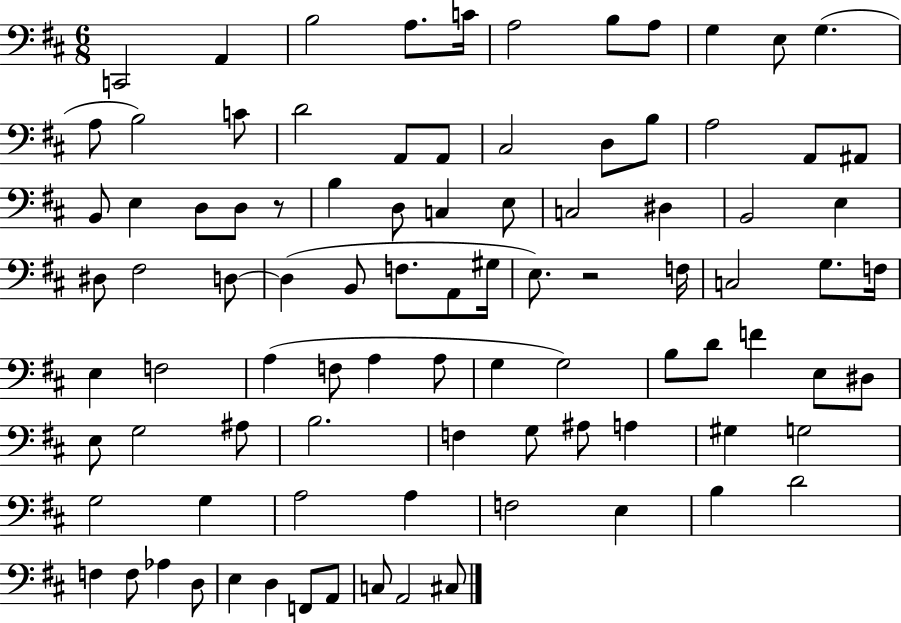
{
  \clef bass
  \numericTimeSignature
  \time 6/8
  \key d \major
  c,2 a,4 | b2 a8. c'16 | a2 b8 a8 | g4 e8 g4.( | \break a8 b2) c'8 | d'2 a,8 a,8 | cis2 d8 b8 | a2 a,8 ais,8 | \break b,8 e4 d8 d8 r8 | b4 d8 c4 e8 | c2 dis4 | b,2 e4 | \break dis8 fis2 d8~ | d4( b,8 f8. a,8 gis16 | e8.) r2 f16 | c2 g8. f16 | \break e4 f2 | a4( f8 a4 a8 | g4 g2) | b8 d'8 f'4 e8 dis8 | \break e8 g2 ais8 | b2. | f4 g8 ais8 a4 | gis4 g2 | \break g2 g4 | a2 a4 | f2 e4 | b4 d'2 | \break f4 f8 aes4 d8 | e4 d4 f,8 a,8 | c8 a,2 cis8 | \bar "|."
}